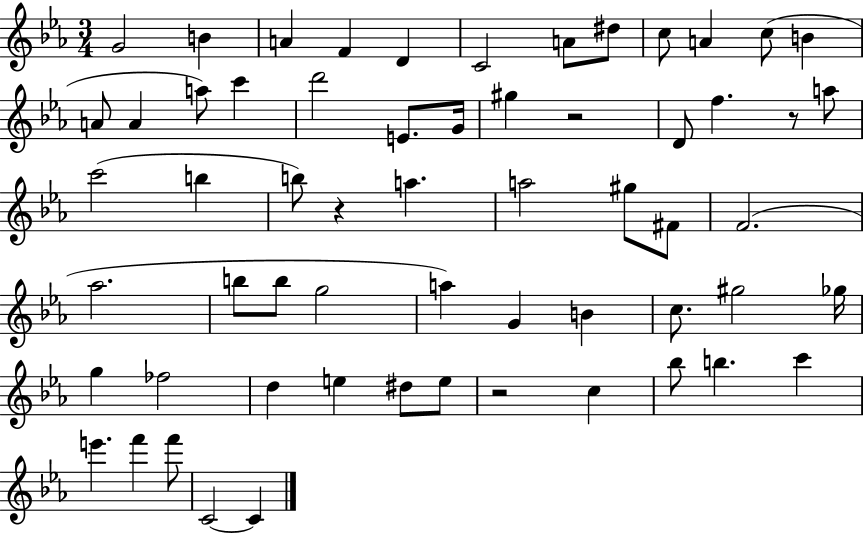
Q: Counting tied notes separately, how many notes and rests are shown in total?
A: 60